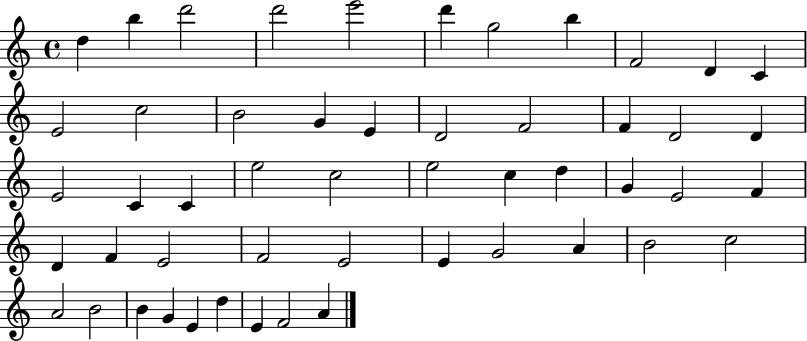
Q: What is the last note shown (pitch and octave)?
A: A4